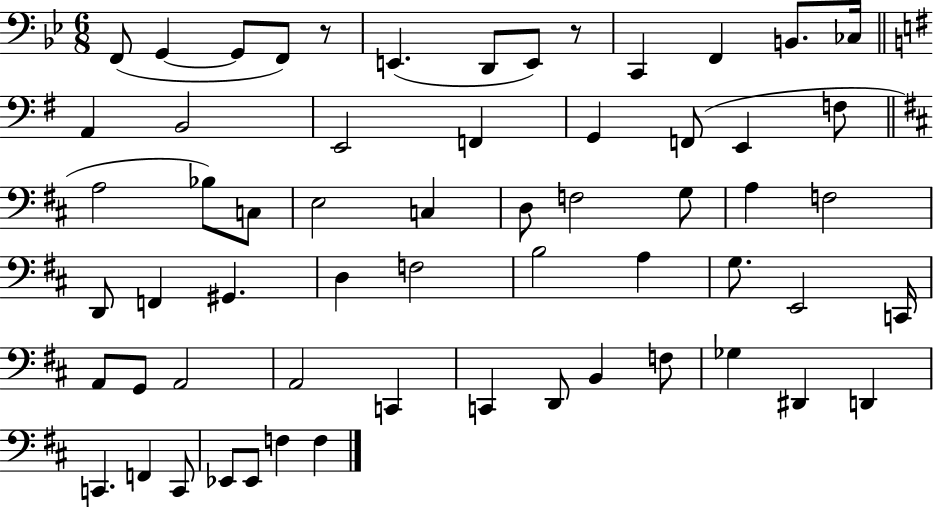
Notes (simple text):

F2/e G2/q G2/e F2/e R/e E2/q. D2/e E2/e R/e C2/q F2/q B2/e. Cb3/s A2/q B2/h E2/h F2/q G2/q F2/e E2/q F3/e A3/h Bb3/e C3/e E3/h C3/q D3/e F3/h G3/e A3/q F3/h D2/e F2/q G#2/q. D3/q F3/h B3/h A3/q G3/e. E2/h C2/s A2/e G2/e A2/h A2/h C2/q C2/q D2/e B2/q F3/e Gb3/q D#2/q D2/q C2/q. F2/q C2/e Eb2/e Eb2/e F3/q F3/q